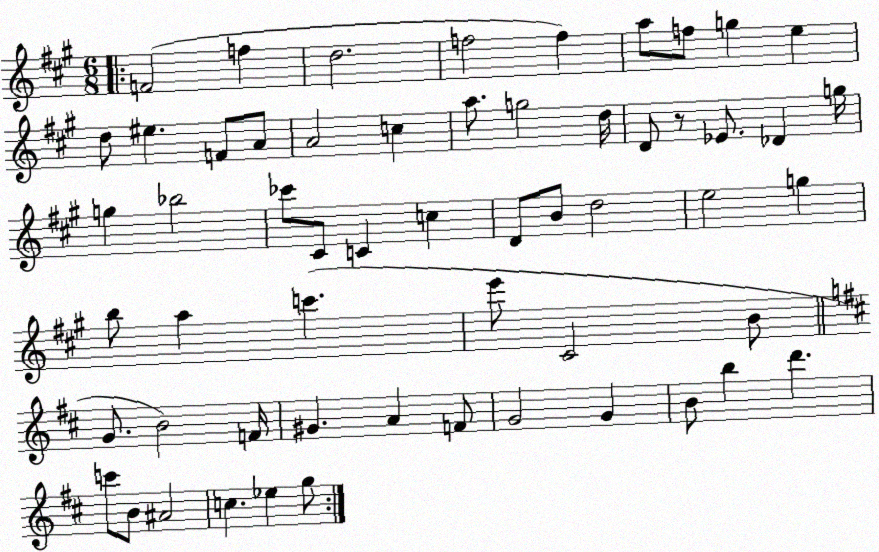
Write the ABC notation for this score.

X:1
T:
M:6/8
L:1/8
K:A
|: (=F4 =f2 | d6 | =f4 =f2) | a =f =g2 e2 |
d ^e3 =F A | A4 =c2 | a3/2 =g4 d/2 | D z _E3/2 _D2 =g/2 |
=g2 _b4 | _c' ^C =C2 =c2 | D B d4 | e4 =g2 |
b a2 (=c'3 | e' C4 B ||
K:D
G3/2 B4) =F/2 | ^G3 A2 =F | G4 G2 | B b2 d'3 |
=c' B ^A4 | =c3 _e2 g :|